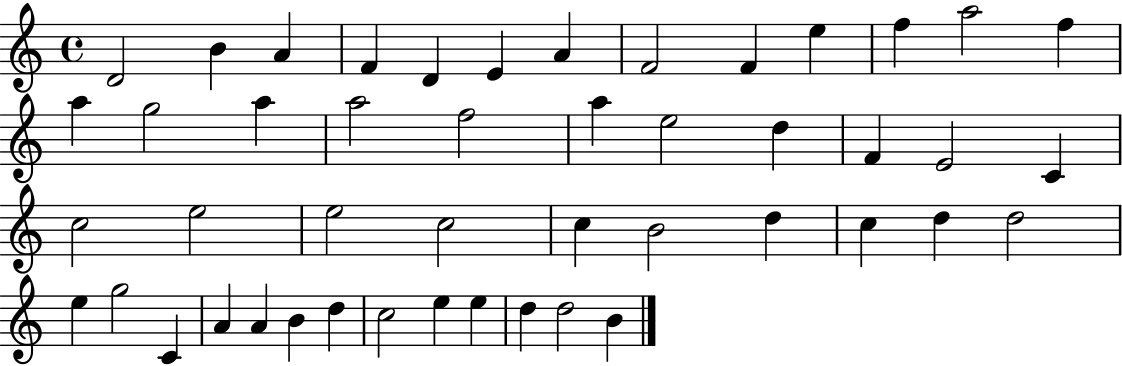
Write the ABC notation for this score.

X:1
T:
M:C
L:1/8
K:C
D4 B2 A2 | F2 D2 E2 A2 | F4 F2 e2 | f2 a4 f2 |
a2 g4 a2 | a4 f4 | a2 e4 d2 | F2 E4 C2 |
c4 e4 | e4 c4 | c2 B4 d2 | c2 d2 d4 |
e2 g4 C2 | A2 A2 B2 d2 | c4 e2 e2 | d2 d4 B2 |]